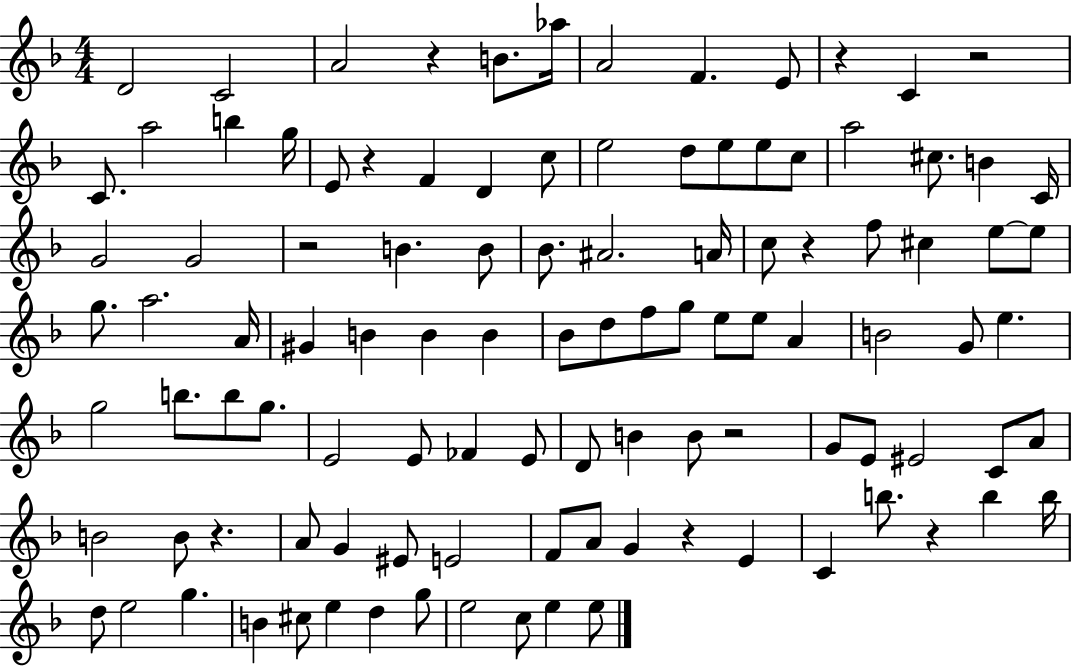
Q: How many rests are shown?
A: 10